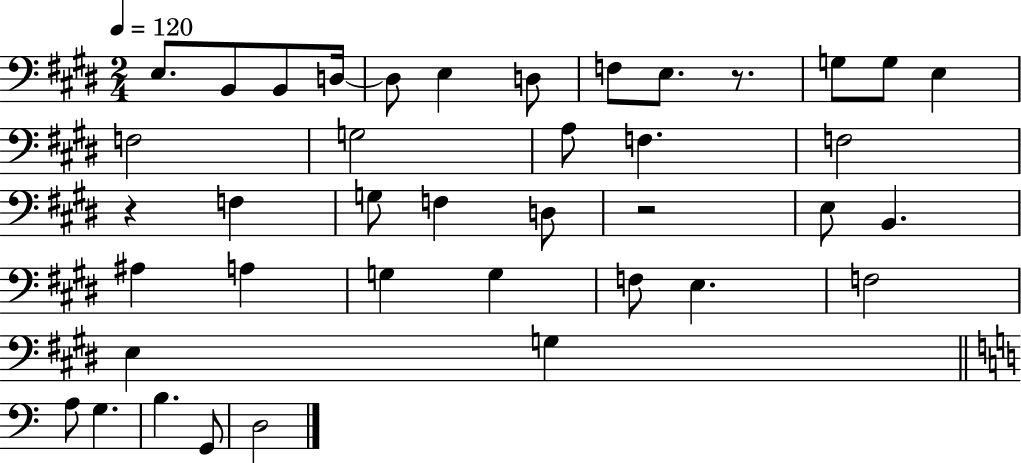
{
  \clef bass
  \numericTimeSignature
  \time 2/4
  \key e \major
  \tempo 4 = 120
  e8. b,8 b,8 d16~ | d8 e4 d8 | f8 e8. r8. | g8 g8 e4 | \break f2 | g2 | a8 f4. | f2 | \break r4 f4 | g8 f4 d8 | r2 | e8 b,4. | \break ais4 a4 | g4 g4 | f8 e4. | f2 | \break e4 g4 | \bar "||" \break \key c \major a8 g4. | b4. g,8 | d2 | \bar "|."
}